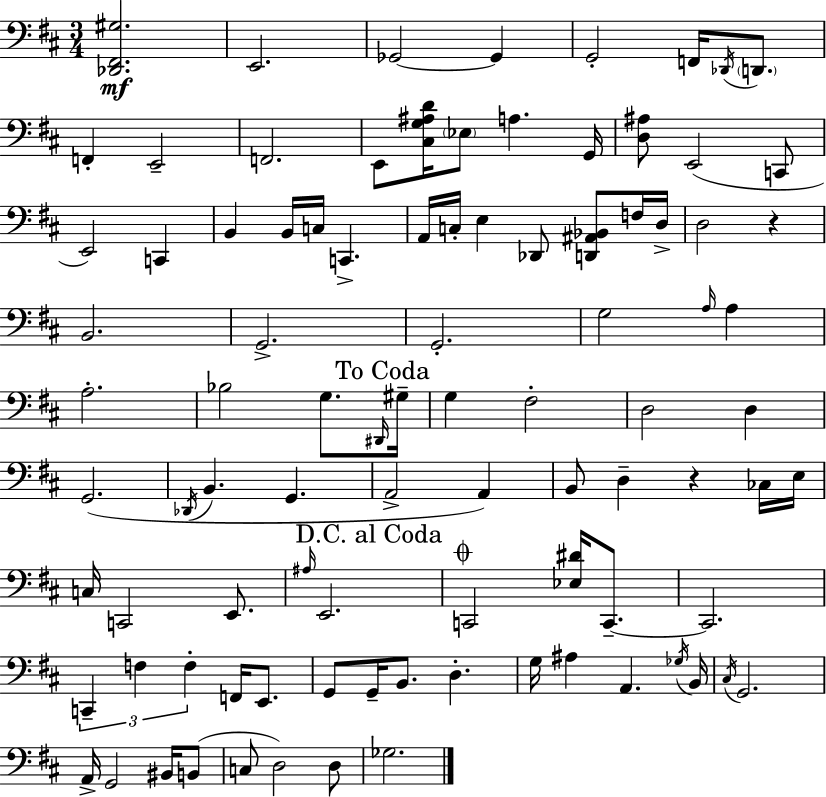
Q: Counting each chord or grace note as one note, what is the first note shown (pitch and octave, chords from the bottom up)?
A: [Db2,F#2,G#3]